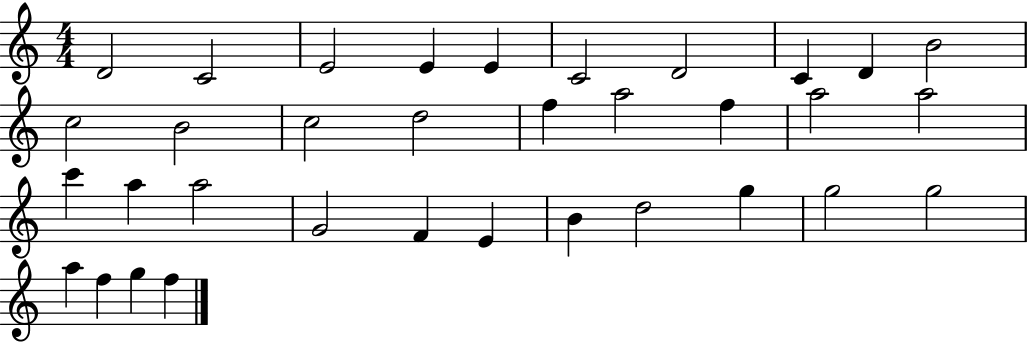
D4/h C4/h E4/h E4/q E4/q C4/h D4/h C4/q D4/q B4/h C5/h B4/h C5/h D5/h F5/q A5/h F5/q A5/h A5/h C6/q A5/q A5/h G4/h F4/q E4/q B4/q D5/h G5/q G5/h G5/h A5/q F5/q G5/q F5/q